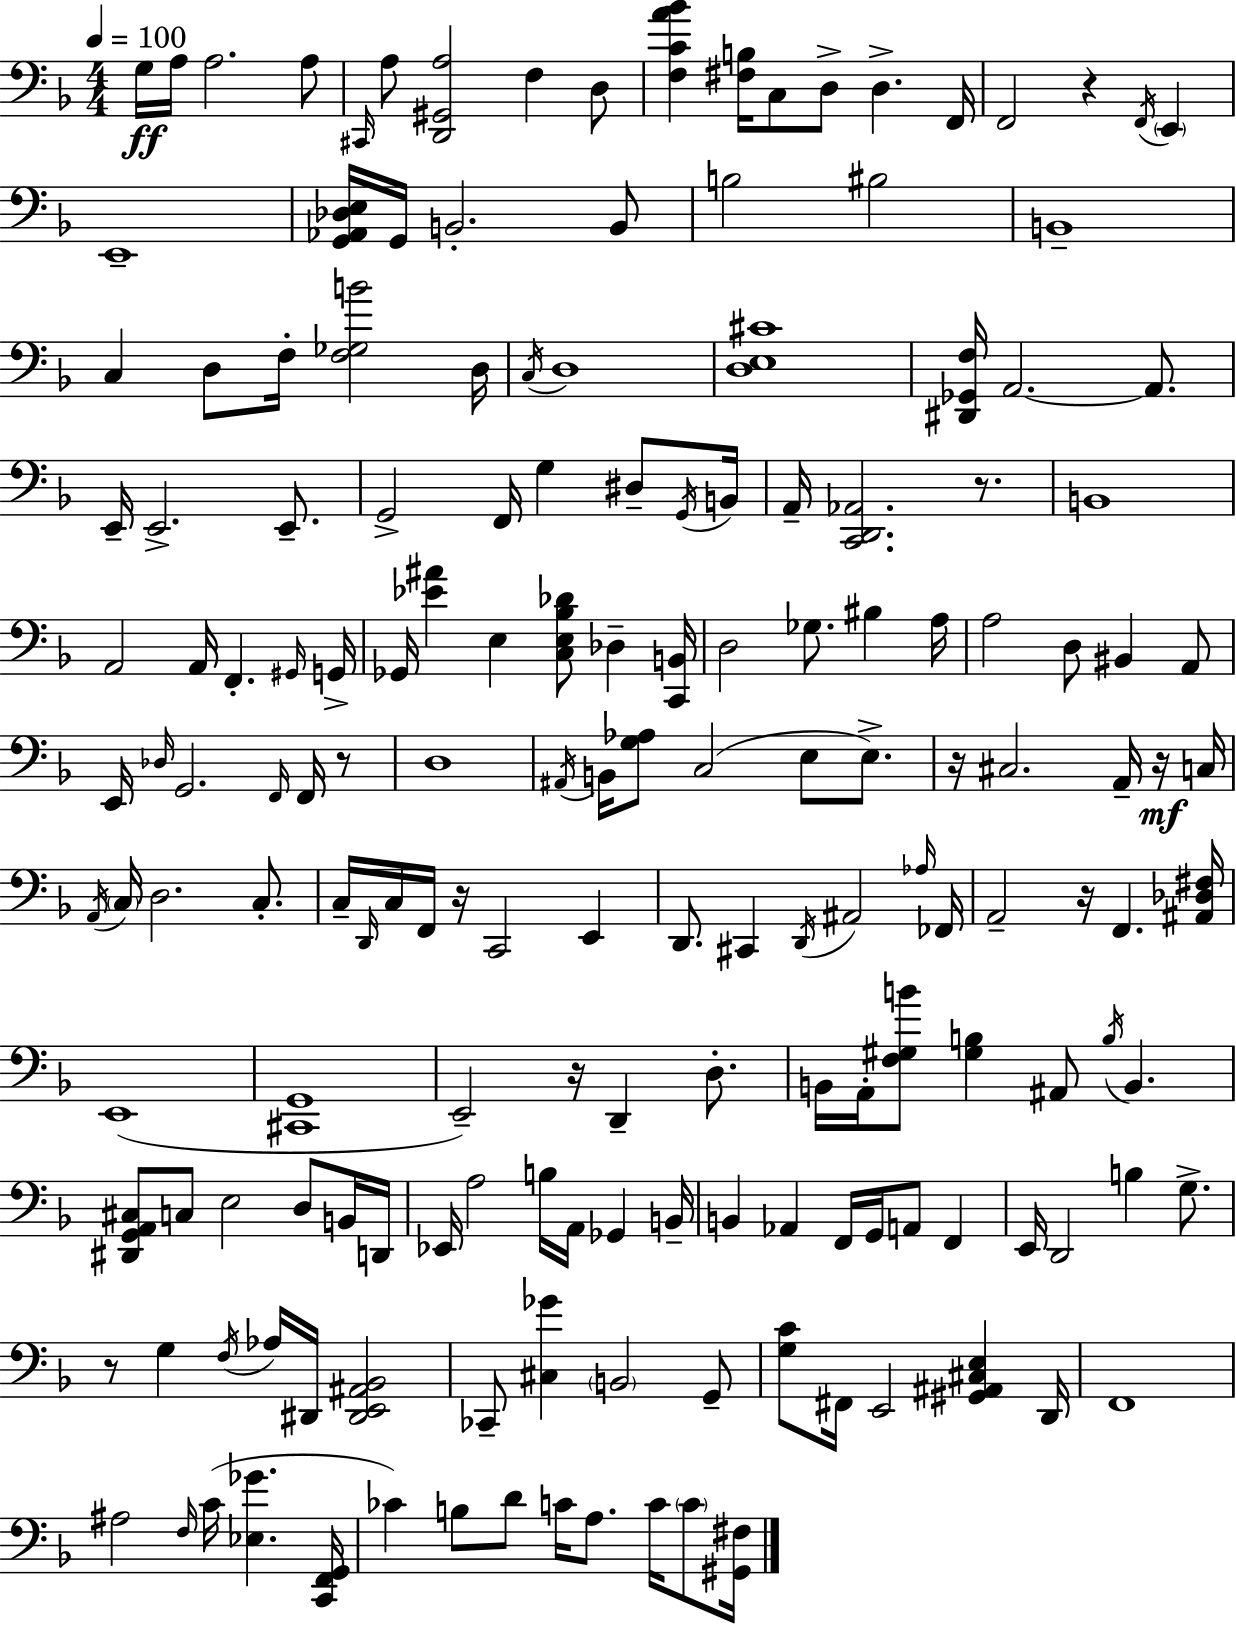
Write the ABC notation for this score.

X:1
T:
M:4/4
L:1/8
Q:1/4=100
K:Dm clef=bass
!ff!G,/2 A,/2 A,6 A, | {^C,,/2} A, [D,,^G,,A,]4 F,2 D, | [F,CAB]2 [^F,=B,]/2 C, !accent!D, !accent!D,3 =F,,/2 | F,,4 z2 {/F,,/2} E,,2 |
!tenuto!E,,8 | [G,,_A,,_D,E,]/2 G,,/2 .=B,,6 =B,, | =B,4 ^B,4 | !tenuto!=B,,8 |
C,2 D, .F,/2 [F,_G,=B]4 D,/2 | {/C,/2} D,8 | [D,E,^C]8 | [^D,,_G,,F,]/2 A,,6- A,,3/2 |
!tenuto!E,,/2 !accent!E,,6 !tenuto!E,,3/2 | !accent!G,,4 F,,/2 G,2 !tenuto!^D, {/G,,/2} =B,,/2 | !tenuto!A,,/2 [C,,D,,_A,,]6 z3/2 | =B,,8 |
A,,4 A,,/2 .F,,3 {^G,,/2} !accent!=G,,/2 | _G,,/2 [_E^A]2 =E,2 [C,=E,B,_D] !tenuto!_D,2 [C,,=B,,]/2 | D,4 _G,3/2 ^B,2 A,/2 | A,4 D, ^B,,2 A,, |
E,,/2 {_D,/2} G,,6 {F,,/2} F,,/2 z | D,8 | {/^A,,/2} =B,,/2 [G,_A,] (C,4 E, !accent!E,3/2) | z/2 ^C,6 !tenuto!A,,/2 !mf!z/2 =C,/2 |
{/A,,/2} C,/2 D,6 .C,3/2 | !tenuto!C,/2 {D,,/2} C,/2 F,,/2 z/2 C,,4 E,,2 | D,,3/2 ^C,,2 {/D,,/2} ^A,,4 {_A,/2} _F,,/2 | !tenuto!A,,4 z/2 F,,3 [^A,,_D,^F,]/2 |
(E,,8 | [^C,,G,,]8 | !tenuto!E,,4) z/2 !tenuto!D,,2 .D,3/2 | =B,,/2 .A,,/2 [F,^G,=B] [^G,=B,]2 ^A,, {/=B,/2} =B,,3 |
[^D,,G,,A,,^C,] =C, E,4 =D, =B,,/2 =D,,/2 | _E,,/2 A,4 =B,/2 A,,/2 _G,,2 !tenuto!=B,,/2 | =B,,2 _A,,2 F,,/2 G,,/2 =A,, F,,2 | E,,/2 D,,4 =B,2 !accent!G,3/2 |
z G,2 {/F,/2} _A,/2 ^D,,/2 [^D,,E,,^A,,B,,]4 | !tenuto!_C,, [^C,_G]2 =B,,4 !tenuto!=G,, | [G,C] ^F,,/2 E,,4 [^G,,^A,,^C,E,]2 D,,/2 | F,,8 |
^A,4 {F,/2} (C/2 [_E,_G]3 [C,,F,,=G,,]/2 | _C2) =B, D =C/2 A,3/2 =C/2 =C [^G,,^F,]/2 |]